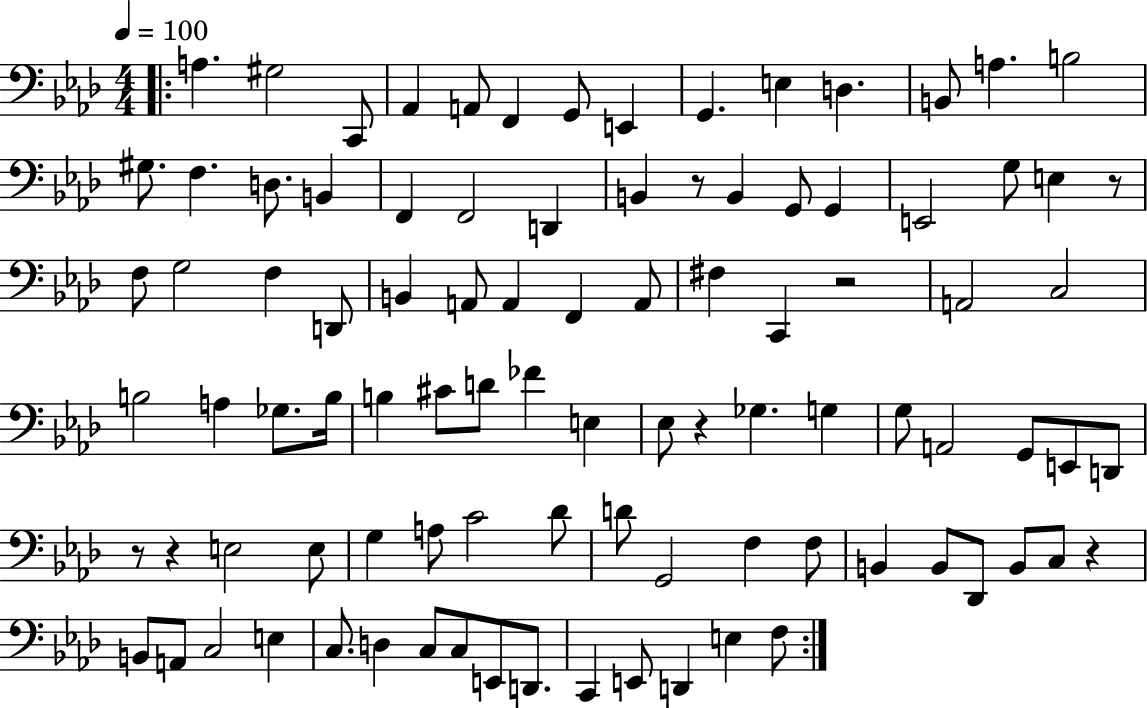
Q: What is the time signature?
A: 4/4